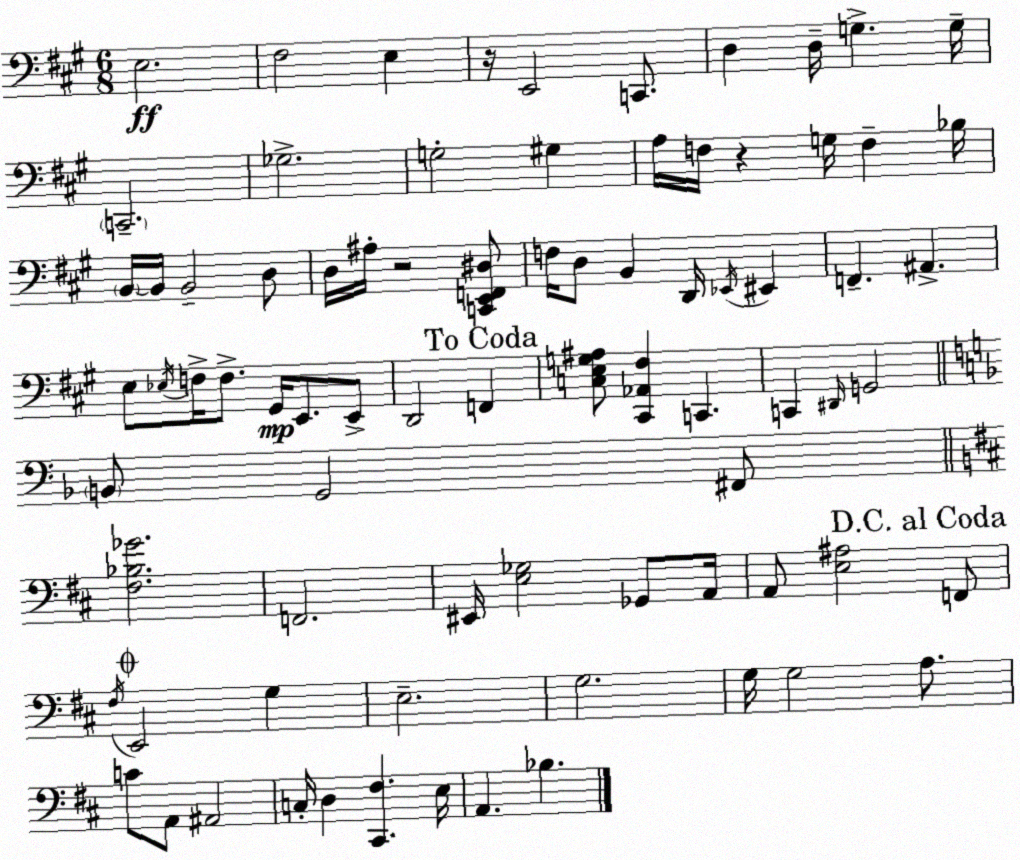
X:1
T:
M:6/8
L:1/8
K:A clef=bass
!ff!E,6 | F,4 E,2 | z/2 E,,4 =C,,3/2 | D,2 !tenuto!D,/2 !accent!=G,3 !tenuto!=G,/2 |
!tenuto!=C,,6 | !accent!_G,6 | .=G,4 ^G,2 | A,/2 =F,/2 z2 =G,/2 !tenuto!=F,2 _B,/2 |
B,,/2- B,,/2 !tenuto!B,,4 D, | D,/2 .^A,/2 z4 [=C,,E,,=F,,^D,] | =F,/2 D, B,,2 D,,/2 {/_E,,/2} ^E,,2 | !tenuto!=F,,3 !accent!^A,,3 |
E, {/_E,/2} !accent!=F,/2 !accent!=F,3/2 !mp!G,,/2 =E,,3/2 !accent!=E,, | D,,4 =F,,2 "^To Coda"| [=C,E,=G,^A,] [^C,,_A,,F,]2 =C,,3 | =C,,2 {^D,,/2} =G,,4 ||
K:Dm clef=bass
=B,, G,,4 ^F,, ||
K:D clef=bass
[F,_B,_G]6 | =F,,6 | ^E,,/2 [=E,_G,]4 _G,, A,,/2 | A,, [E,^A,]4 =F,, "^D.C. al Coda"|
{/F,/2} !coda!E,,4 G,2 | !tenuto!E,6 | G,6 | G,/2 G,4 A,3/2 |
=C A,, ^A,,4 | .=C,/2 D,2 [^C,,F,]3 E,/2 | A,,3 _B,3 |]